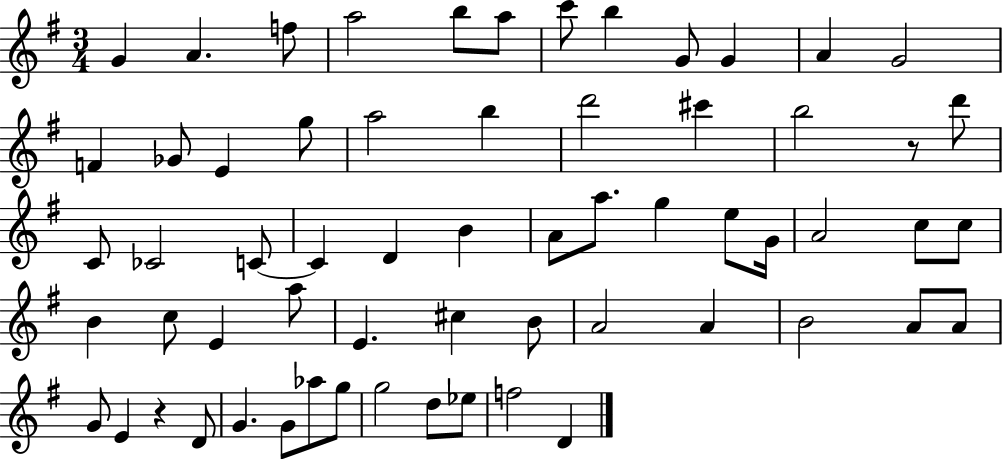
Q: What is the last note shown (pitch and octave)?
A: D4